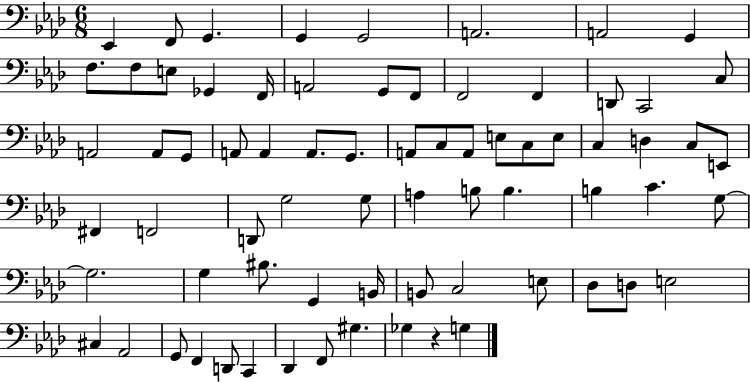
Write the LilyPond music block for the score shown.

{
  \clef bass
  \numericTimeSignature
  \time 6/8
  \key aes \major
  ees,4 f,8 g,4. | g,4 g,2 | a,2. | a,2 g,4 | \break f8. f8 e8 ges,4 f,16 | a,2 g,8 f,8 | f,2 f,4 | d,8 c,2 c8 | \break a,2 a,8 g,8 | a,8 a,4 a,8. g,8. | a,8 c8 a,8 e8 c8 e8 | c4 d4 c8 e,8 | \break fis,4 f,2 | d,8 g2 g8 | a4 b8 b4. | b4 c'4. g8~ | \break g2. | g4 bis8. g,4 b,16 | b,8 c2 e8 | des8 d8 e2 | \break cis4 aes,2 | g,8 f,4 d,8 c,4 | des,4 f,8 gis4. | ges4 r4 g4 | \break \bar "|."
}